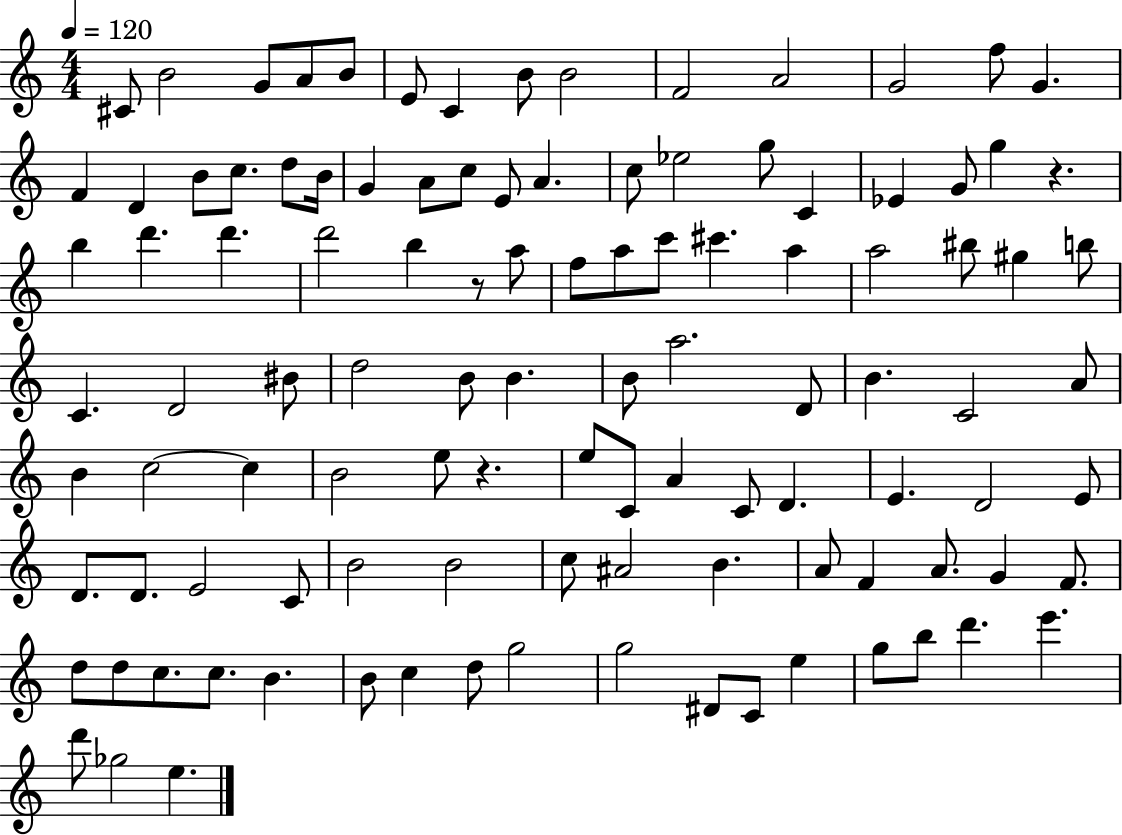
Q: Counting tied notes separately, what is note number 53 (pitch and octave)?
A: B4